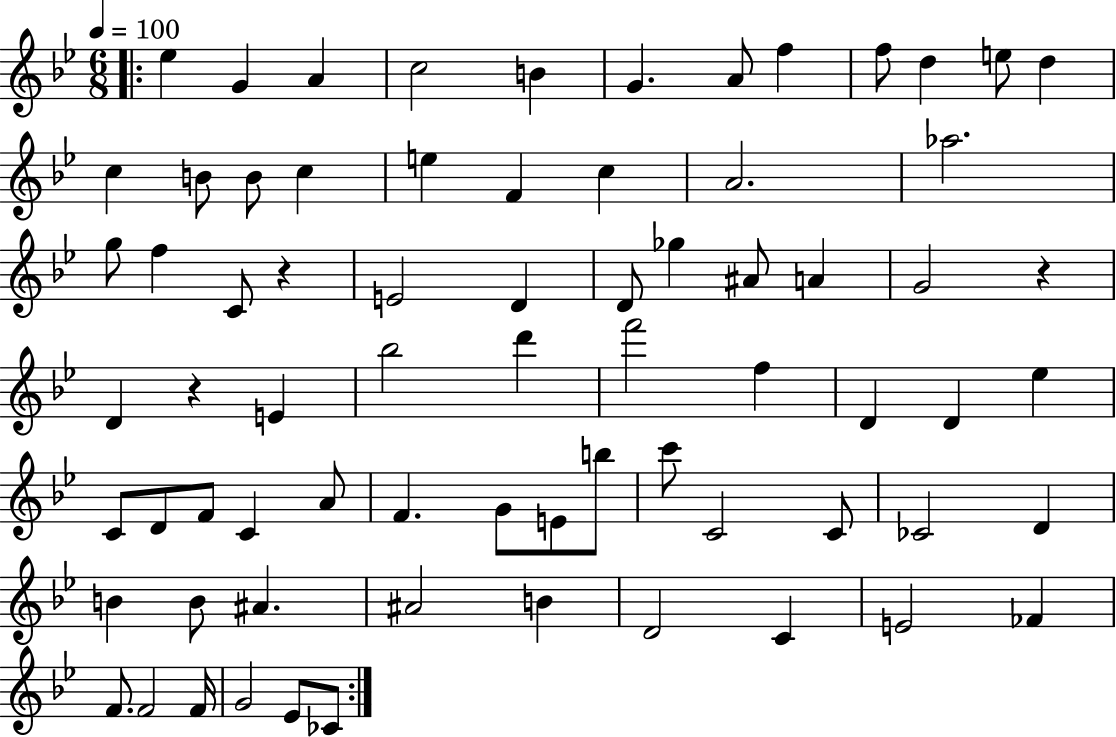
X:1
T:
M:6/8
L:1/8
Q:1/4=100
K:Bb
|: e2 G2 A2 | c4 =B2 | G3 A f2 | f d2 =e d2 |
c2 =B =B c2 | =e2 F2 c2 | A6 | _a6 |
g f2 C z2 | =E4 D2 | D _g2 ^A =A2 | G4 z2 |
D2 z2 =E2 | b4 d'2 | f'4 f2 | D2 D2 e2 |
C D F C2 A | F3 G =E =b | c' C4 C | _C4 D2 |
=B2 =B ^A3 | ^A4 =B2 | D4 C2 | =E4 _F2 |
F3/2 F4 F/2 | G4 E _C :|